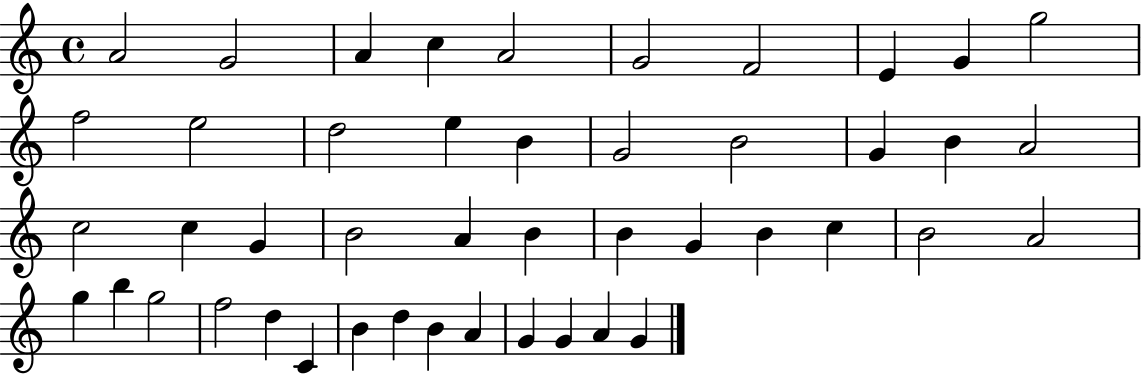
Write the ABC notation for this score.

X:1
T:
M:C
L:1/8
K:C
A4 G4 | A2 c2 A4 | G4 F4 | E2 G2 g4 |
f4 e4 | d4 e2 B2 | G4 B4 | G2 B2 A4 |
c4 c2 G2 | B4 A2 B2 | B2 G2 B2 c2 | B4 A4 |
g2 b2 g4 | f4 d2 C2 | B2 d2 B2 A2 | G2 G2 A2 G2 |]